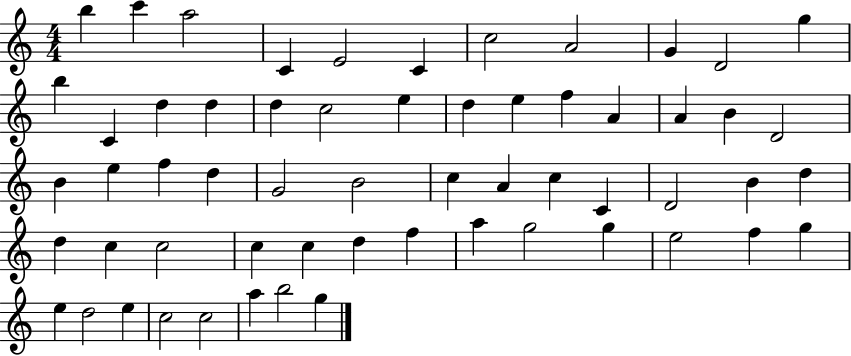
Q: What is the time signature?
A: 4/4